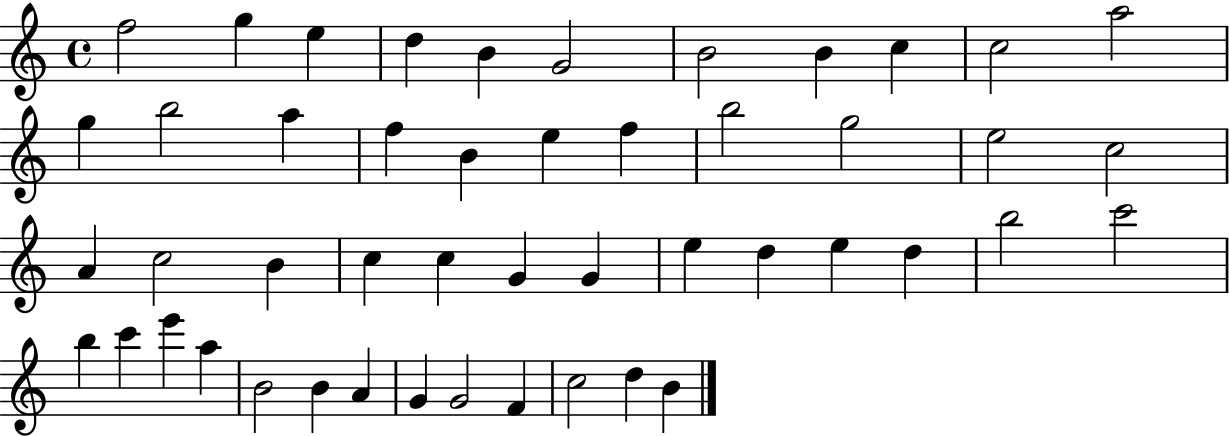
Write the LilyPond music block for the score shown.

{
  \clef treble
  \time 4/4
  \defaultTimeSignature
  \key c \major
  f''2 g''4 e''4 | d''4 b'4 g'2 | b'2 b'4 c''4 | c''2 a''2 | \break g''4 b''2 a''4 | f''4 b'4 e''4 f''4 | b''2 g''2 | e''2 c''2 | \break a'4 c''2 b'4 | c''4 c''4 g'4 g'4 | e''4 d''4 e''4 d''4 | b''2 c'''2 | \break b''4 c'''4 e'''4 a''4 | b'2 b'4 a'4 | g'4 g'2 f'4 | c''2 d''4 b'4 | \break \bar "|."
}